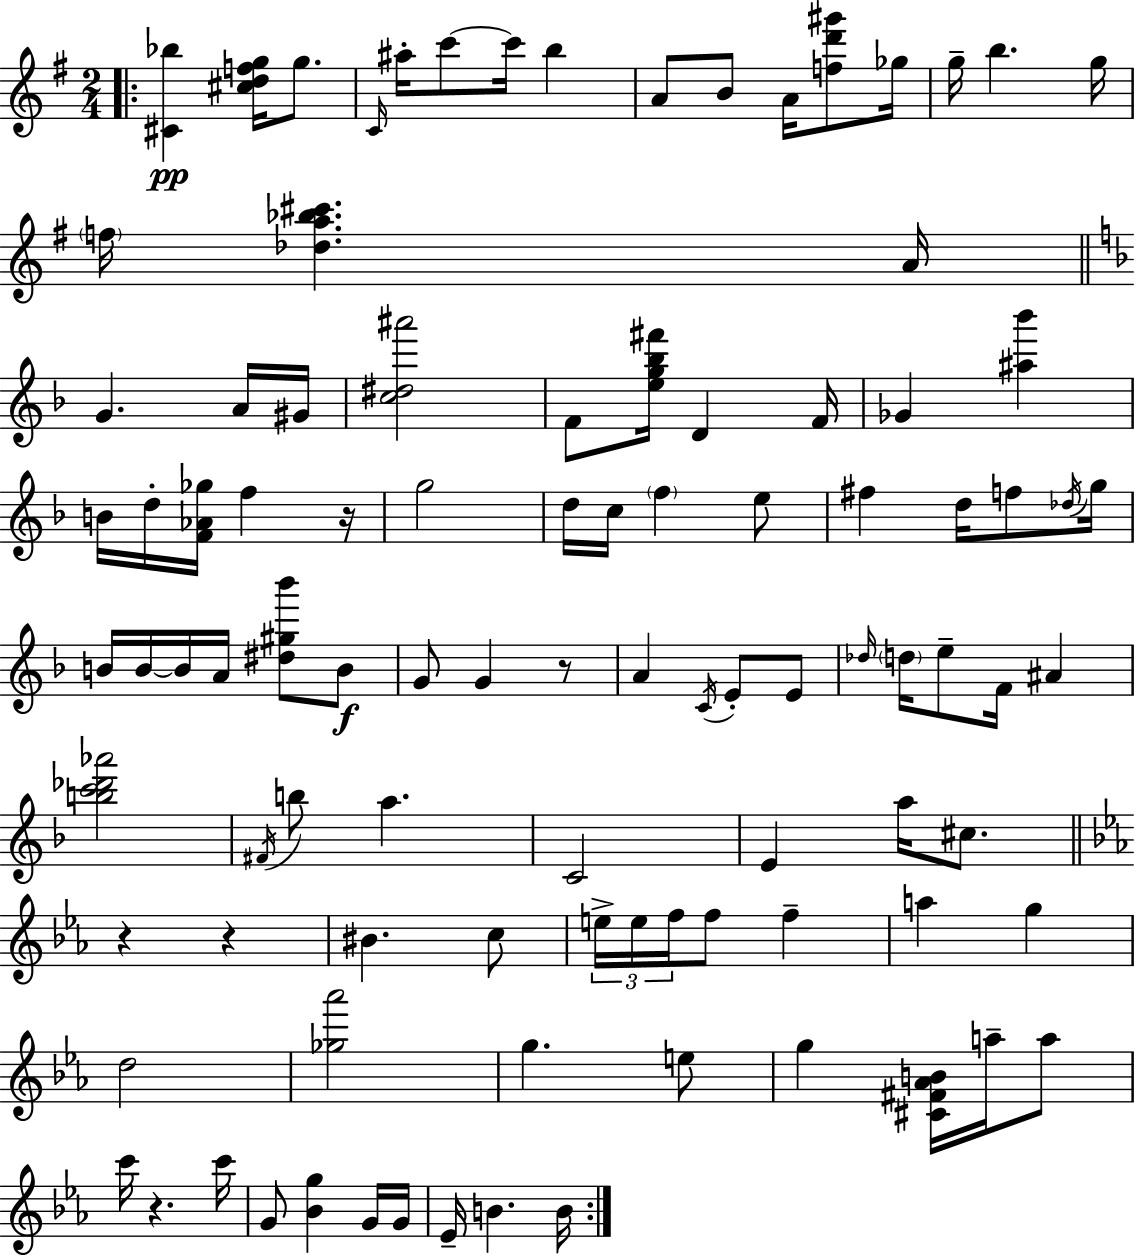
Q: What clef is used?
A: treble